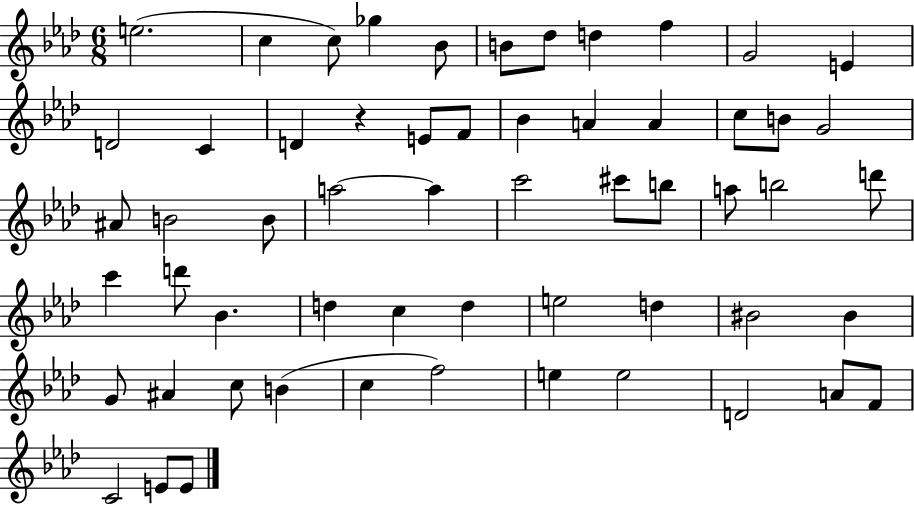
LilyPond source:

{
  \clef treble
  \numericTimeSignature
  \time 6/8
  \key aes \major
  e''2.( | c''4 c''8) ges''4 bes'8 | b'8 des''8 d''4 f''4 | g'2 e'4 | \break d'2 c'4 | d'4 r4 e'8 f'8 | bes'4 a'4 a'4 | c''8 b'8 g'2 | \break ais'8 b'2 b'8 | a''2~ a''4 | c'''2 cis'''8 b''8 | a''8 b''2 d'''8 | \break c'''4 d'''8 bes'4. | d''4 c''4 d''4 | e''2 d''4 | bis'2 bis'4 | \break g'8 ais'4 c''8 b'4( | c''4 f''2) | e''4 e''2 | d'2 a'8 f'8 | \break c'2 e'8 e'8 | \bar "|."
}